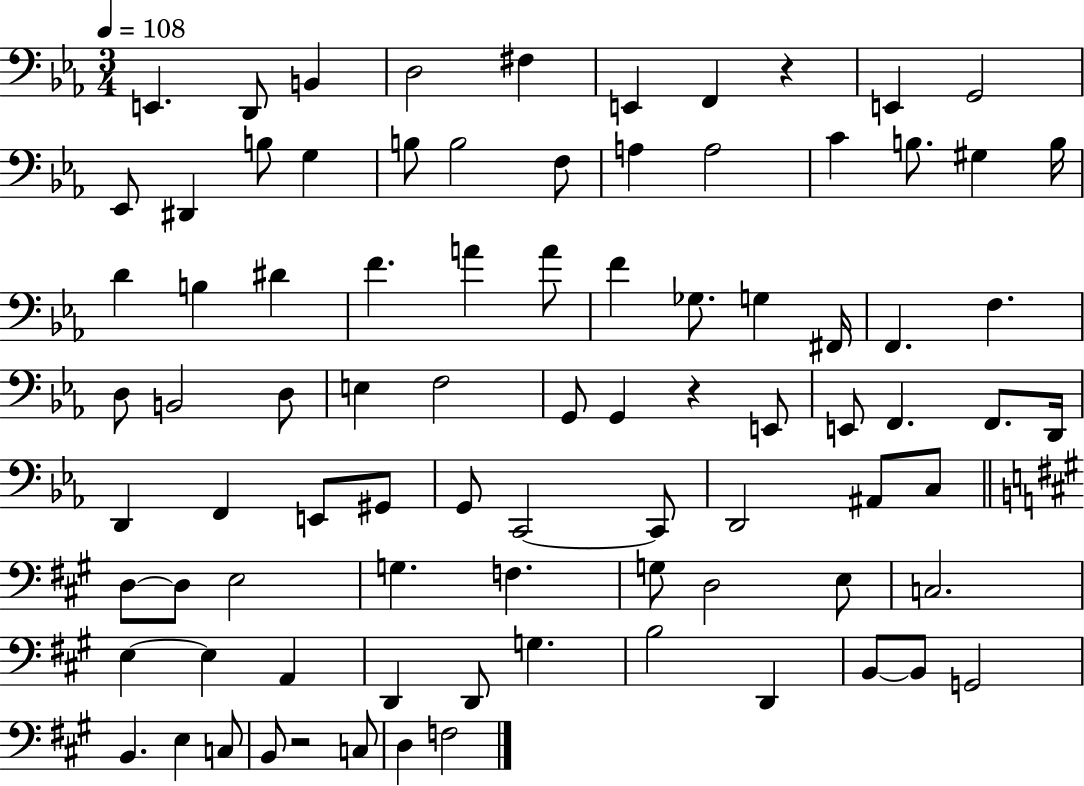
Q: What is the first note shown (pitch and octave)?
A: E2